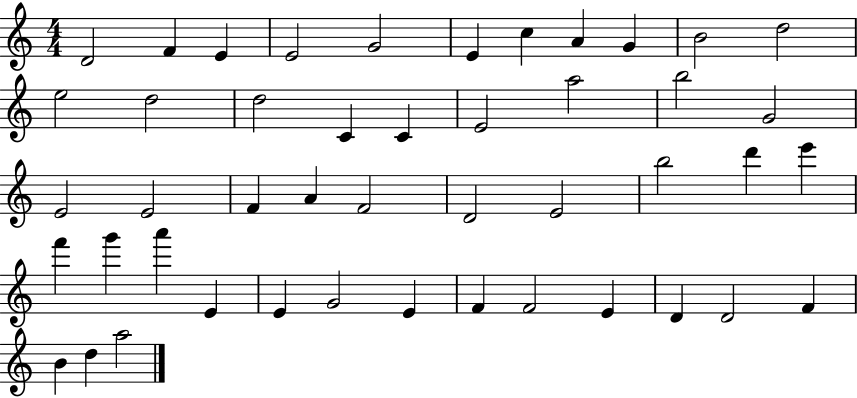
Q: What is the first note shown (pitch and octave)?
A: D4